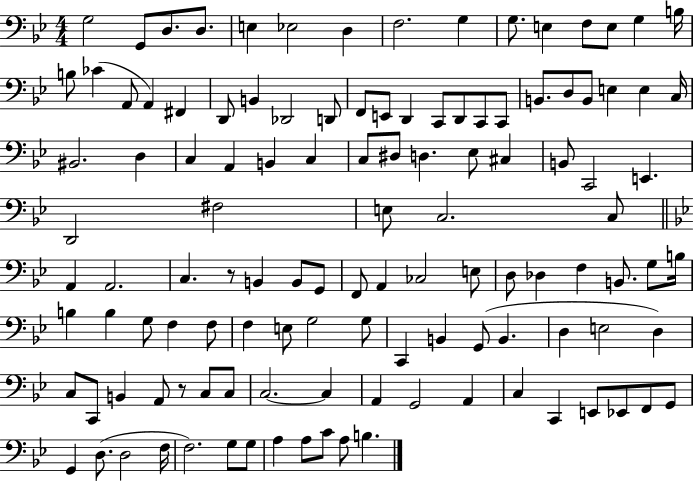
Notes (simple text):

G3/h G2/e D3/e. D3/e. E3/q Eb3/h D3/q F3/h. G3/q G3/e. E3/q F3/e E3/e G3/q B3/s B3/e Cb4/q A2/e A2/q F#2/q D2/e B2/q Db2/h D2/e F2/e E2/e D2/q C2/e D2/e C2/e C2/e B2/e. D3/e B2/e E3/q E3/q C3/s B#2/h. D3/q C3/q A2/q B2/q C3/q C3/e D#3/e D3/q. Eb3/e C#3/q B2/e C2/h E2/q. D2/h F#3/h E3/e C3/h. C3/e A2/q A2/h. C3/q. R/e B2/q B2/e G2/e F2/e A2/q Cb3/h E3/e D3/e Db3/q F3/q B2/e. G3/e B3/s B3/q B3/q G3/e F3/q F3/e F3/q E3/e G3/h G3/e C2/q B2/q G2/e B2/q. D3/q E3/h D3/q C3/e C2/e B2/q A2/e R/e C3/e C3/e C3/h. C3/q A2/q G2/h A2/q C3/q C2/q E2/e Eb2/e F2/e G2/e G2/q D3/e. D3/h F3/s F3/h. G3/e G3/e A3/q A3/e C4/e A3/e B3/q.